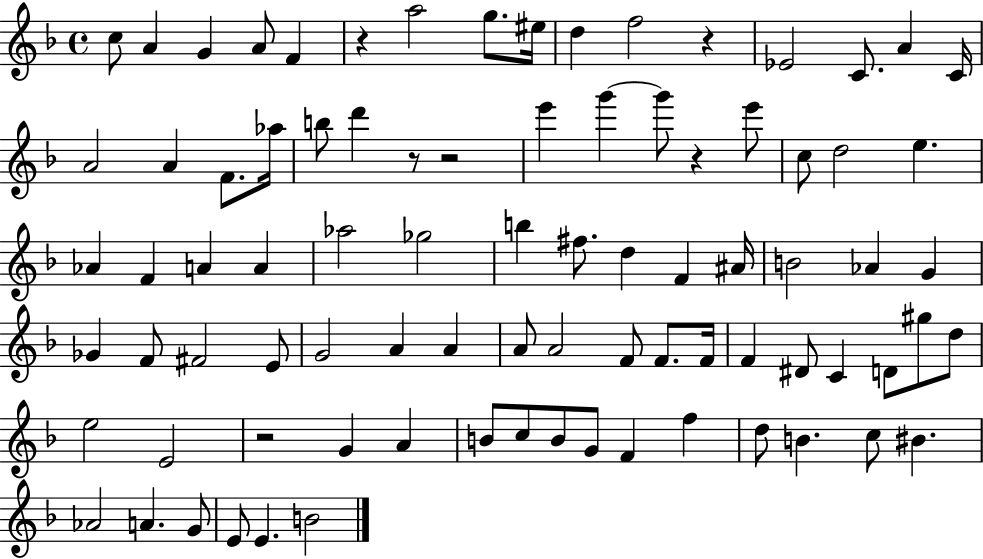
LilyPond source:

{
  \clef treble
  \time 4/4
  \defaultTimeSignature
  \key f \major
  c''8 a'4 g'4 a'8 f'4 | r4 a''2 g''8. eis''16 | d''4 f''2 r4 | ees'2 c'8. a'4 c'16 | \break a'2 a'4 f'8. aes''16 | b''8 d'''4 r8 r2 | e'''4 g'''4~ g'''8 r4 e'''8 | c''8 d''2 e''4. | \break aes'4 f'4 a'4 a'4 | aes''2 ges''2 | b''4 fis''8. d''4 f'4 ais'16 | b'2 aes'4 g'4 | \break ges'4 f'8 fis'2 e'8 | g'2 a'4 a'4 | a'8 a'2 f'8 f'8. f'16 | f'4 dis'8 c'4 d'8 gis''8 d''8 | \break e''2 e'2 | r2 g'4 a'4 | b'8 c''8 b'8 g'8 f'4 f''4 | d''8 b'4. c''8 bis'4. | \break aes'2 a'4. g'8 | e'8 e'4. b'2 | \bar "|."
}